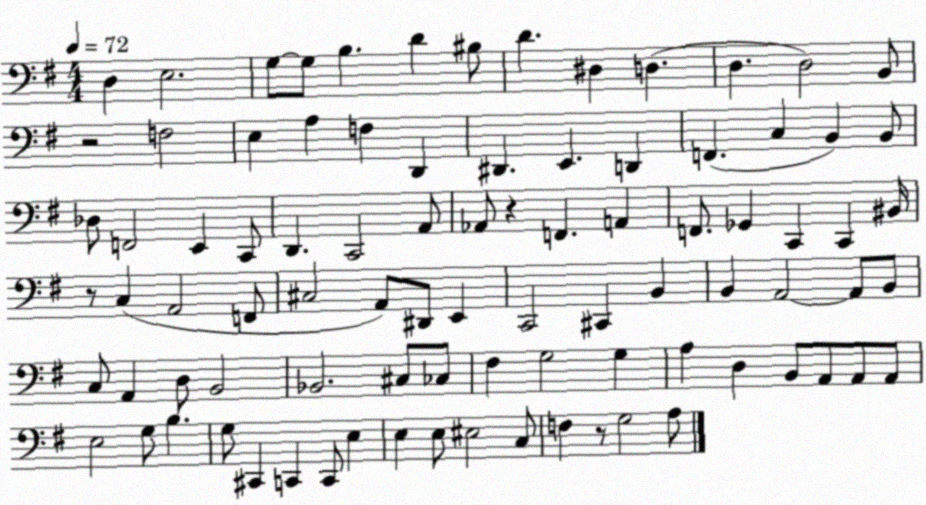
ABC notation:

X:1
T:
M:4/4
L:1/8
Q:1/4=72
K:G clef=bass
D,2 E,6 | G,- G, B,3 D2 ^B, | D3 ^D,2 (=D,3 | D,3 D,4) B,, |
z4 =F,4 | E,2 A,2 =F,2 D,,2 | ^D,,3 E,,3 =D,,2 | (=F,,3 C,2 B,,2) B,, |
_D, =F,,4 E,,2 C,, | D,,3 C,,4 A,, | _A,, z2 =F,,3 =A,,2 | =F,,3/2 _G,,2 C,,2 C,,2 ^B,,/2 |
z (C,2 A,,4 =F,, | ^C,4 A,,) ^D,, E,,2 | C,,4 ^C,,2 B,,2 | B,,2 A,,4- A,, B,, |
C, A,,2 D, B,,4 | _B,,6 ^C, _C, | F,2 G,4 G,2 | A,2 D,2 B,, A,, A,, A,, |
E,4 G, B,3 | G, ^C,,2 =C,,2 =C,, E,2 | E,2 E, ^E,4 C, | =F,2 z G,4 A, |]